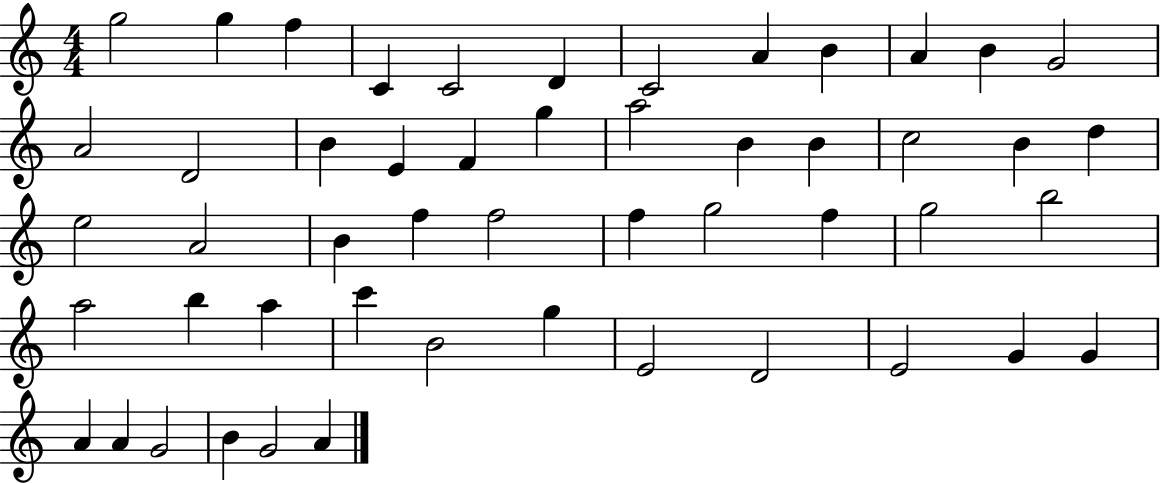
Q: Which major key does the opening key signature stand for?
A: C major